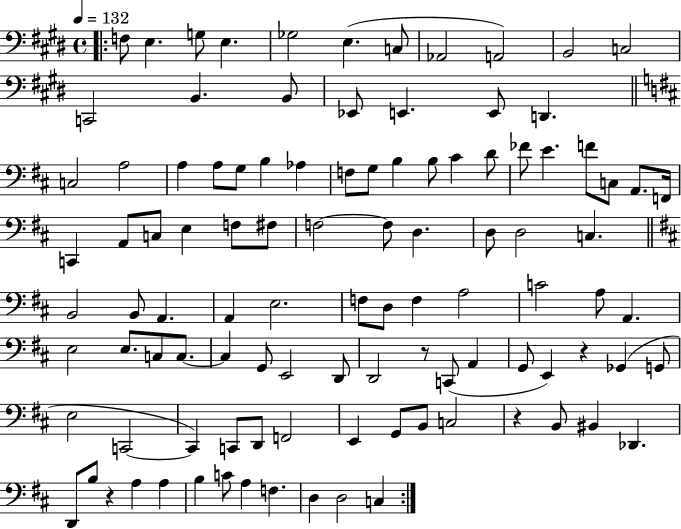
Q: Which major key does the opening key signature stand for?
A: E major